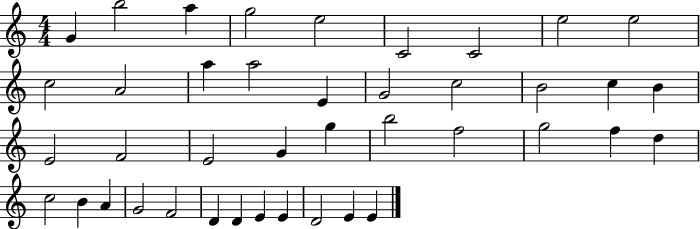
{
  \clef treble
  \numericTimeSignature
  \time 4/4
  \key c \major
  g'4 b''2 a''4 | g''2 e''2 | c'2 c'2 | e''2 e''2 | \break c''2 a'2 | a''4 a''2 e'4 | g'2 c''2 | b'2 c''4 b'4 | \break e'2 f'2 | e'2 g'4 g''4 | b''2 f''2 | g''2 f''4 d''4 | \break c''2 b'4 a'4 | g'2 f'2 | d'4 d'4 e'4 e'4 | d'2 e'4 e'4 | \break \bar "|."
}